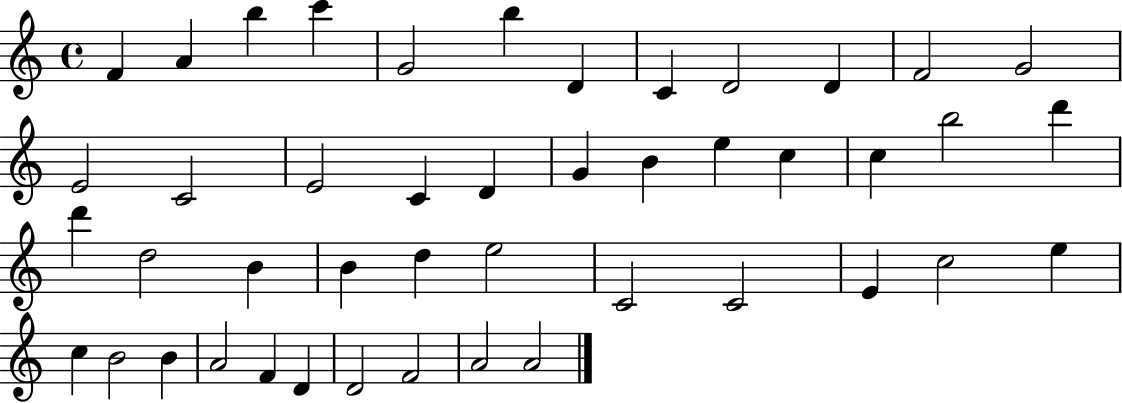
X:1
T:
M:C
L:1/8
K:C
F2 A2 b2 c'2 | G4 b2 D2 | C2 D4 D2 | F4 G4 |
E4 C4 | E4 C2 D2 | G2 B2 e2 c2 | c2 b4 d'2 |
d'2 d4 B2 | B2 d2 e4 | C4 C4 | E2 c4 e2 |
c2 B4 B2 | A4 F2 D2 | D4 F4 | A4 A4 |]